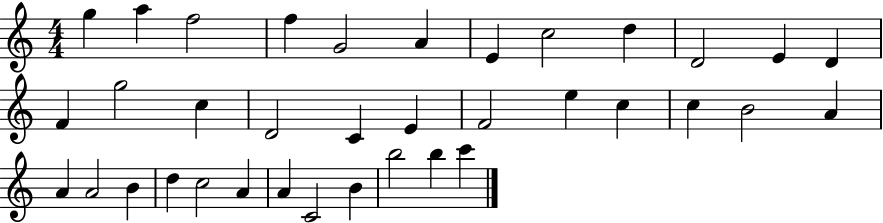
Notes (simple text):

G5/q A5/q F5/h F5/q G4/h A4/q E4/q C5/h D5/q D4/h E4/q D4/q F4/q G5/h C5/q D4/h C4/q E4/q F4/h E5/q C5/q C5/q B4/h A4/q A4/q A4/h B4/q D5/q C5/h A4/q A4/q C4/h B4/q B5/h B5/q C6/q